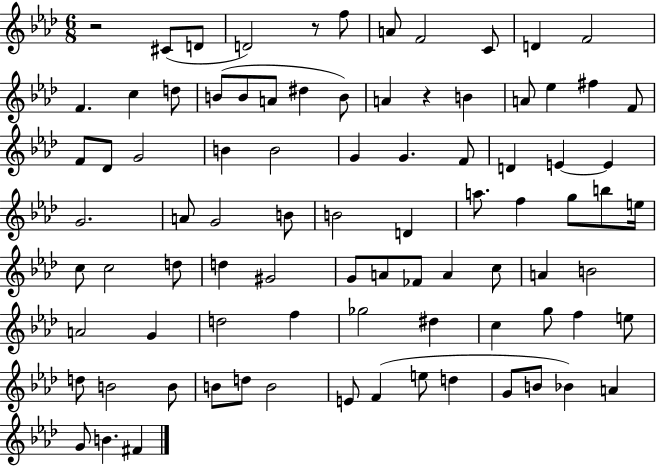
R/h C#4/e D4/e D4/h R/e F5/e A4/e F4/h C4/e D4/q F4/h F4/q. C5/q D5/e B4/e B4/e A4/e D#5/q B4/e A4/q R/q B4/q A4/e Eb5/q F#5/q F4/e F4/e Db4/e G4/h B4/q B4/h G4/q G4/q. F4/e D4/q E4/q E4/q G4/h. A4/e G4/h B4/e B4/h D4/q A5/e. F5/q G5/e B5/e E5/s C5/e C5/h D5/e D5/q G#4/h G4/e A4/e Fb4/e A4/q C5/e A4/q B4/h A4/h G4/q D5/h F5/q Gb5/h D#5/q C5/q G5/e F5/q E5/e D5/e B4/h B4/e B4/e D5/e B4/h E4/e F4/q E5/e D5/q G4/e B4/e Bb4/q A4/q G4/e B4/q. F#4/q